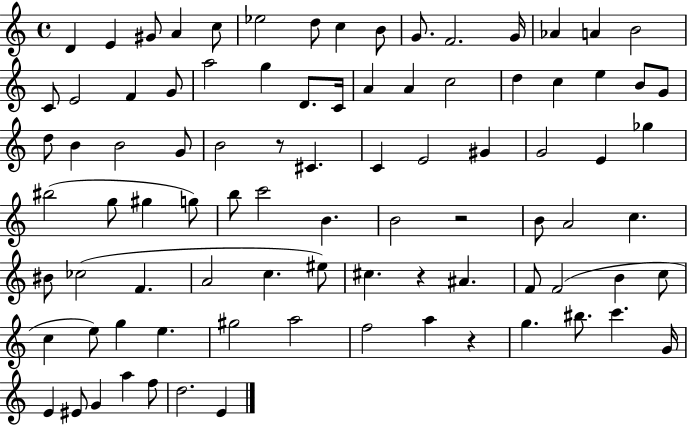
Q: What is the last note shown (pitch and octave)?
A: E4